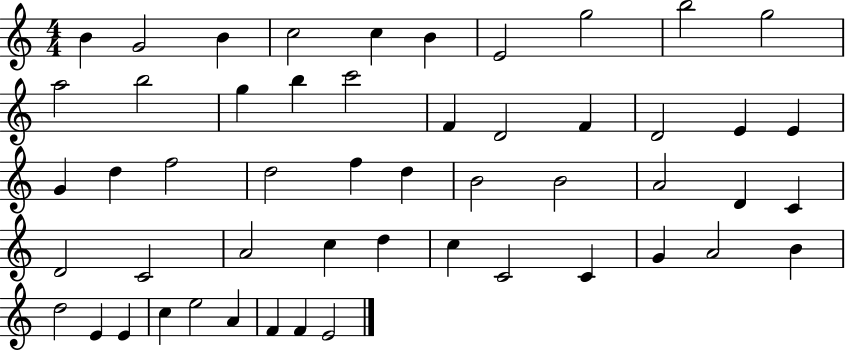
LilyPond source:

{
  \clef treble
  \numericTimeSignature
  \time 4/4
  \key c \major
  b'4 g'2 b'4 | c''2 c''4 b'4 | e'2 g''2 | b''2 g''2 | \break a''2 b''2 | g''4 b''4 c'''2 | f'4 d'2 f'4 | d'2 e'4 e'4 | \break g'4 d''4 f''2 | d''2 f''4 d''4 | b'2 b'2 | a'2 d'4 c'4 | \break d'2 c'2 | a'2 c''4 d''4 | c''4 c'2 c'4 | g'4 a'2 b'4 | \break d''2 e'4 e'4 | c''4 e''2 a'4 | f'4 f'4 e'2 | \bar "|."
}